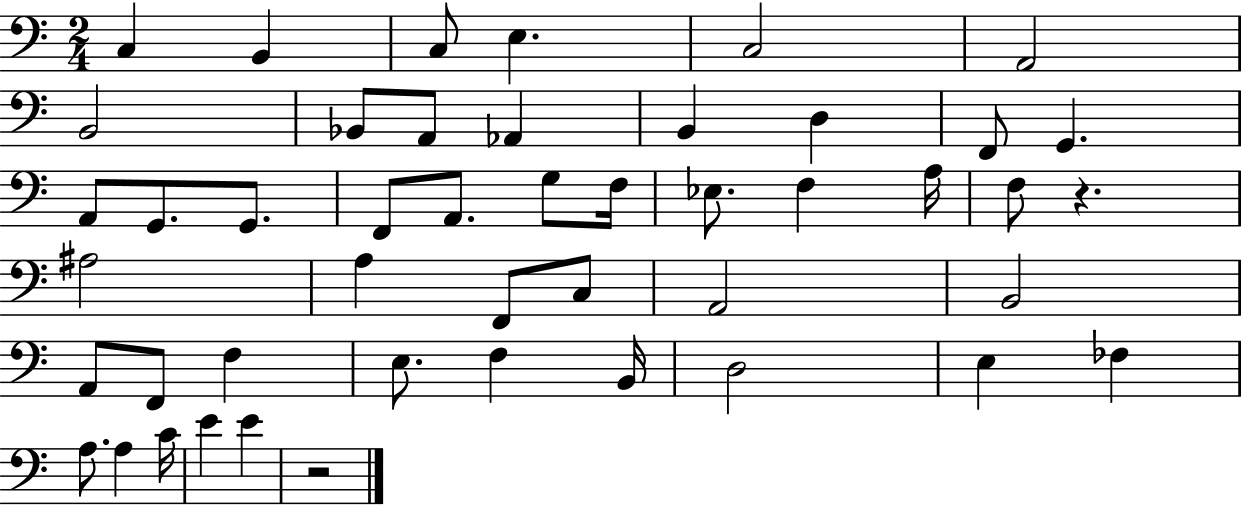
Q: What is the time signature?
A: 2/4